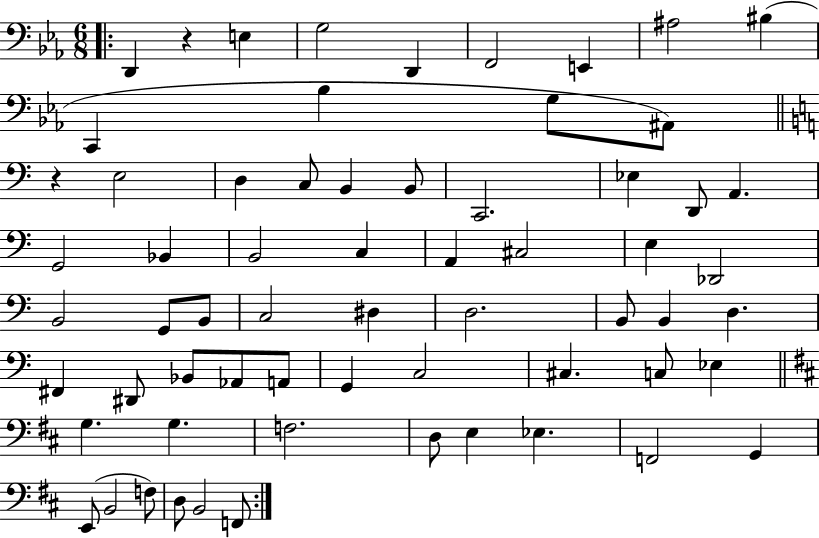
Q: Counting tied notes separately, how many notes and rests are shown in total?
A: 64